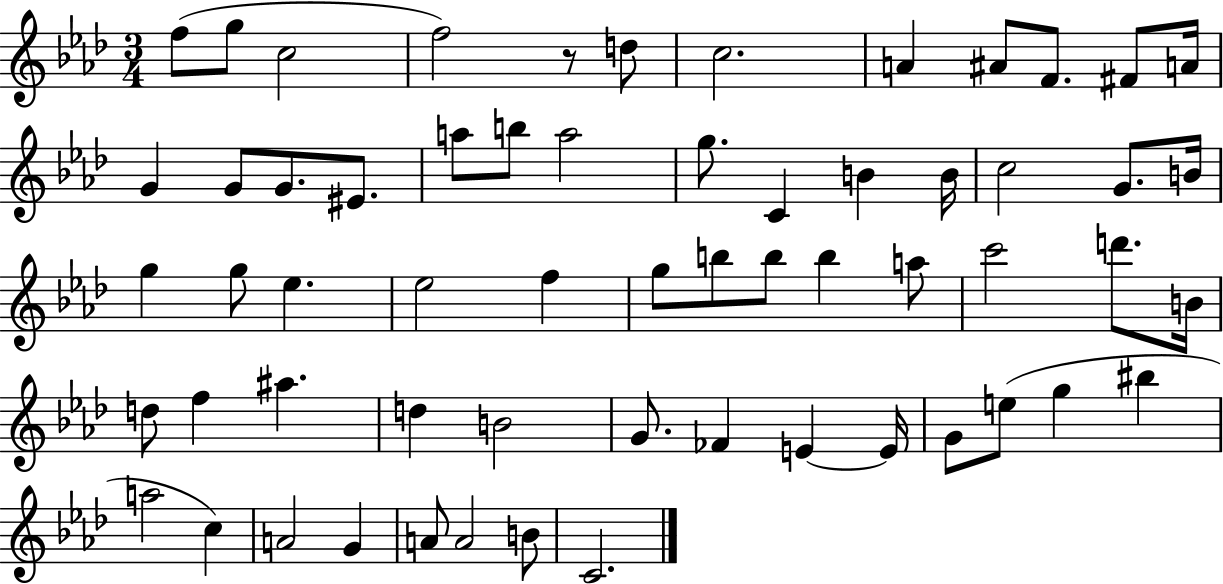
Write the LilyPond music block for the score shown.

{
  \clef treble
  \numericTimeSignature
  \time 3/4
  \key aes \major
  f''8( g''8 c''2 | f''2) r8 d''8 | c''2. | a'4 ais'8 f'8. fis'8 a'16 | \break g'4 g'8 g'8. eis'8. | a''8 b''8 a''2 | g''8. c'4 b'4 b'16 | c''2 g'8. b'16 | \break g''4 g''8 ees''4. | ees''2 f''4 | g''8 b''8 b''8 b''4 a''8 | c'''2 d'''8. b'16 | \break d''8 f''4 ais''4. | d''4 b'2 | g'8. fes'4 e'4~ e'16 | g'8 e''8( g''4 bis''4 | \break a''2 c''4) | a'2 g'4 | a'8 a'2 b'8 | c'2. | \break \bar "|."
}